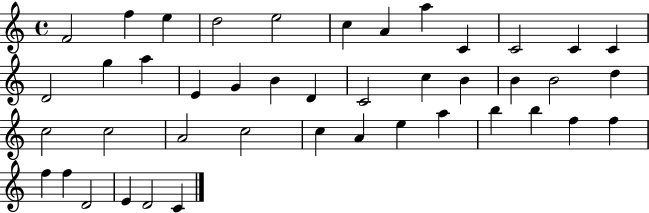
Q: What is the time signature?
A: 4/4